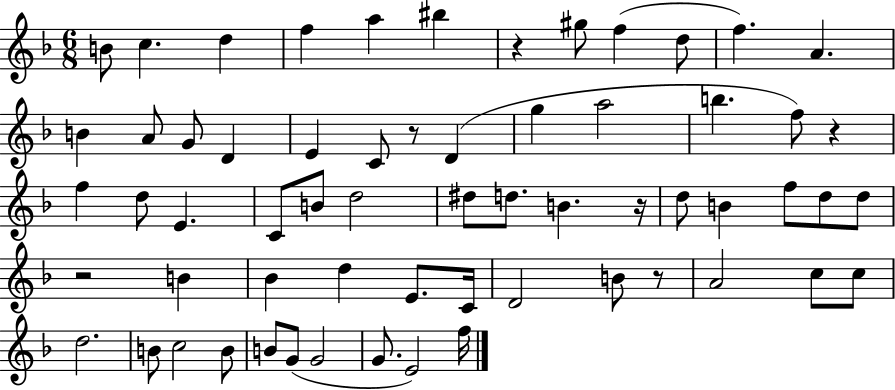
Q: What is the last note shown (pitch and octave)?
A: F5